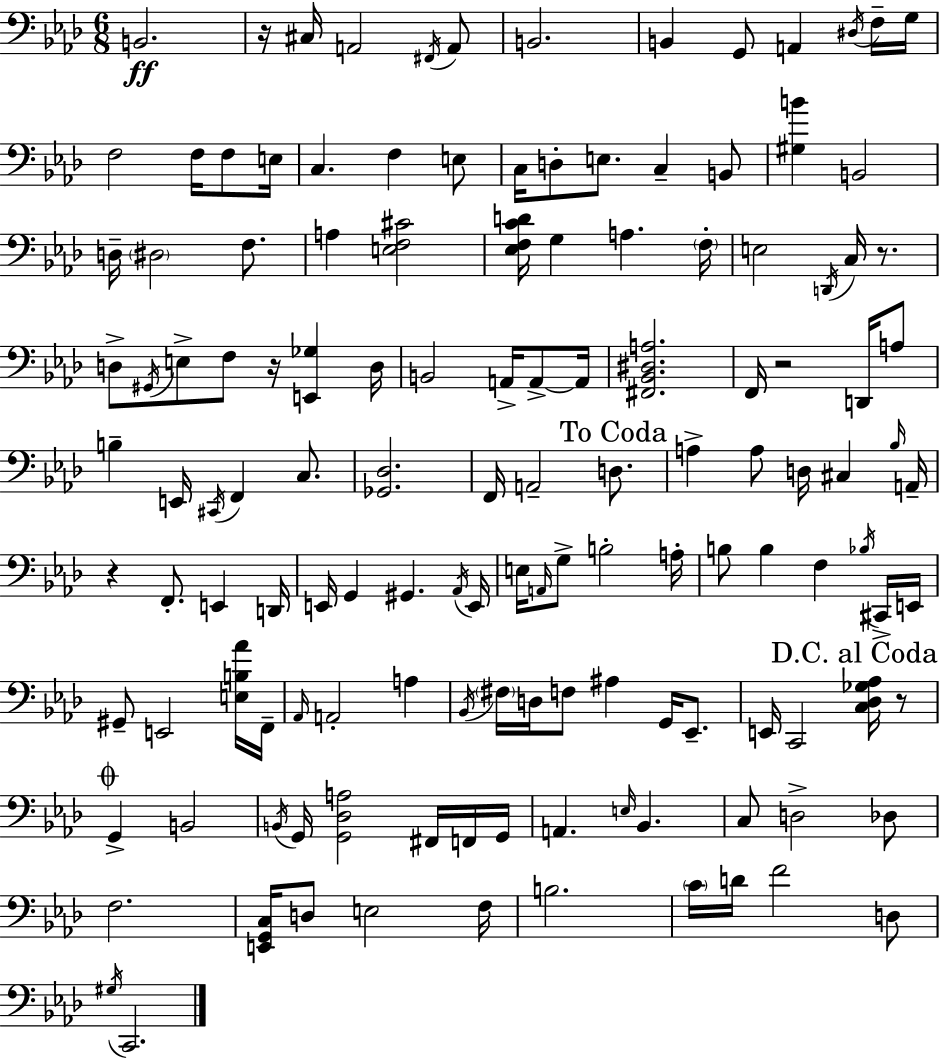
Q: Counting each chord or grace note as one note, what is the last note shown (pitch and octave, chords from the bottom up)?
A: C2